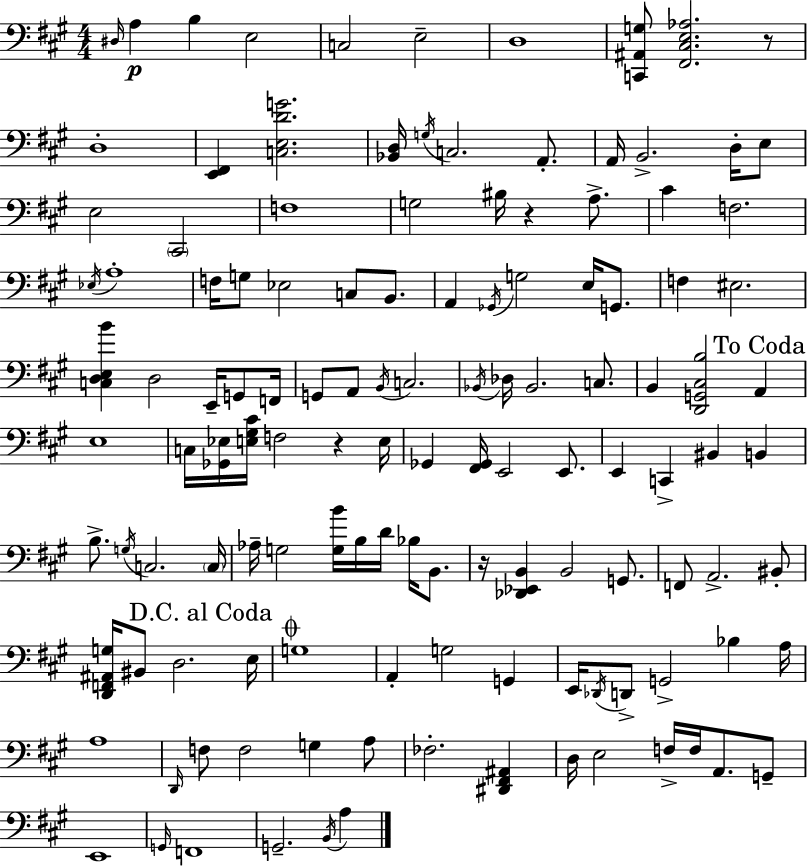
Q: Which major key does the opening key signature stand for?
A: A major